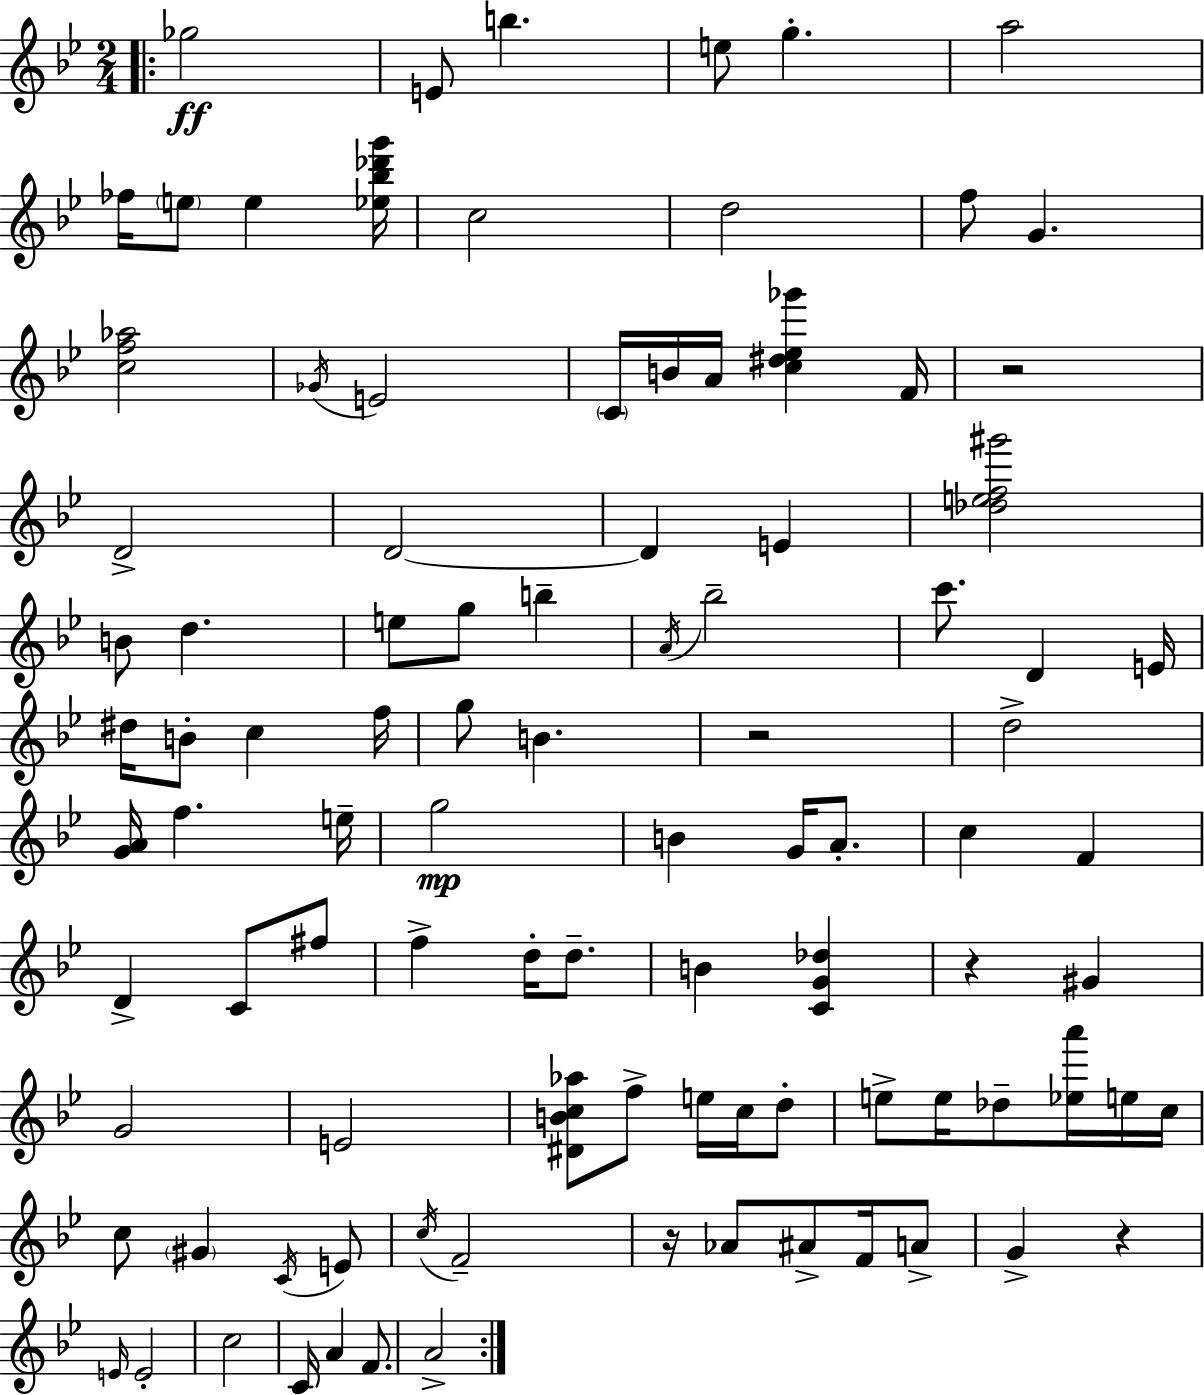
Gb5/h E4/e B5/q. E5/e G5/q. A5/h Fb5/s E5/e E5/q [Eb5,Bb5,Db6,G6]/s C5/h D5/h F5/e G4/q. [C5,F5,Ab5]/h {Gb4/s} E4/h C4/s B4/s A4/s [C5,D#5,Eb5,Gb6]/q F4/s R/h D4/h D4/h D4/q E4/q [Db5,E5,F5,G#6]/h B4/e D5/q. E5/e G5/e B5/q {A4/s} Bb5/h C6/e. D4/q E4/s D#5/s B4/e C5/q F5/s G5/e B4/q. R/h D5/h [G4,A4]/s F5/q. E5/s G5/h B4/q G4/s A4/e. C5/q F4/q D4/q C4/e F#5/e F5/q D5/s D5/e. B4/q [C4,G4,Db5]/q R/q G#4/q G4/h E4/h [D#4,B4,C5,Ab5]/e F5/e E5/s C5/s D5/e E5/e E5/s Db5/e [Eb5,A6]/s E5/s C5/s C5/e G#4/q {C4/s} E4/e {C5/s} F4/h R/s Ab4/e A#4/e F4/s A4/e G4/q R/q {E4/s} E4/h C5/h C4/s A4/q F4/e. A4/h